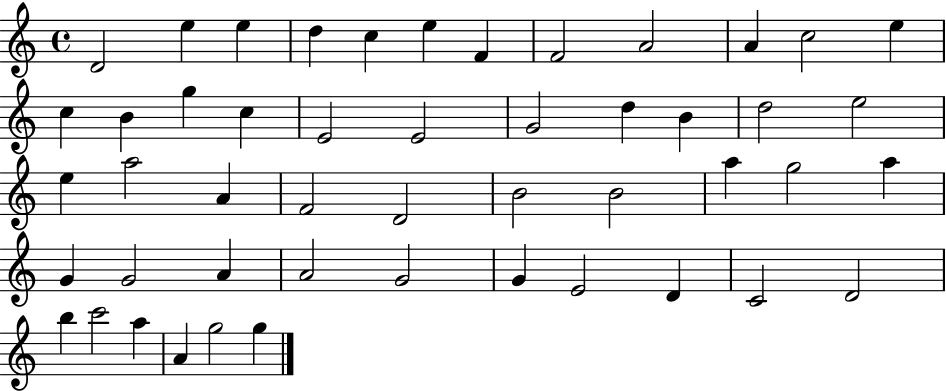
{
  \clef treble
  \time 4/4
  \defaultTimeSignature
  \key c \major
  d'2 e''4 e''4 | d''4 c''4 e''4 f'4 | f'2 a'2 | a'4 c''2 e''4 | \break c''4 b'4 g''4 c''4 | e'2 e'2 | g'2 d''4 b'4 | d''2 e''2 | \break e''4 a''2 a'4 | f'2 d'2 | b'2 b'2 | a''4 g''2 a''4 | \break g'4 g'2 a'4 | a'2 g'2 | g'4 e'2 d'4 | c'2 d'2 | \break b''4 c'''2 a''4 | a'4 g''2 g''4 | \bar "|."
}